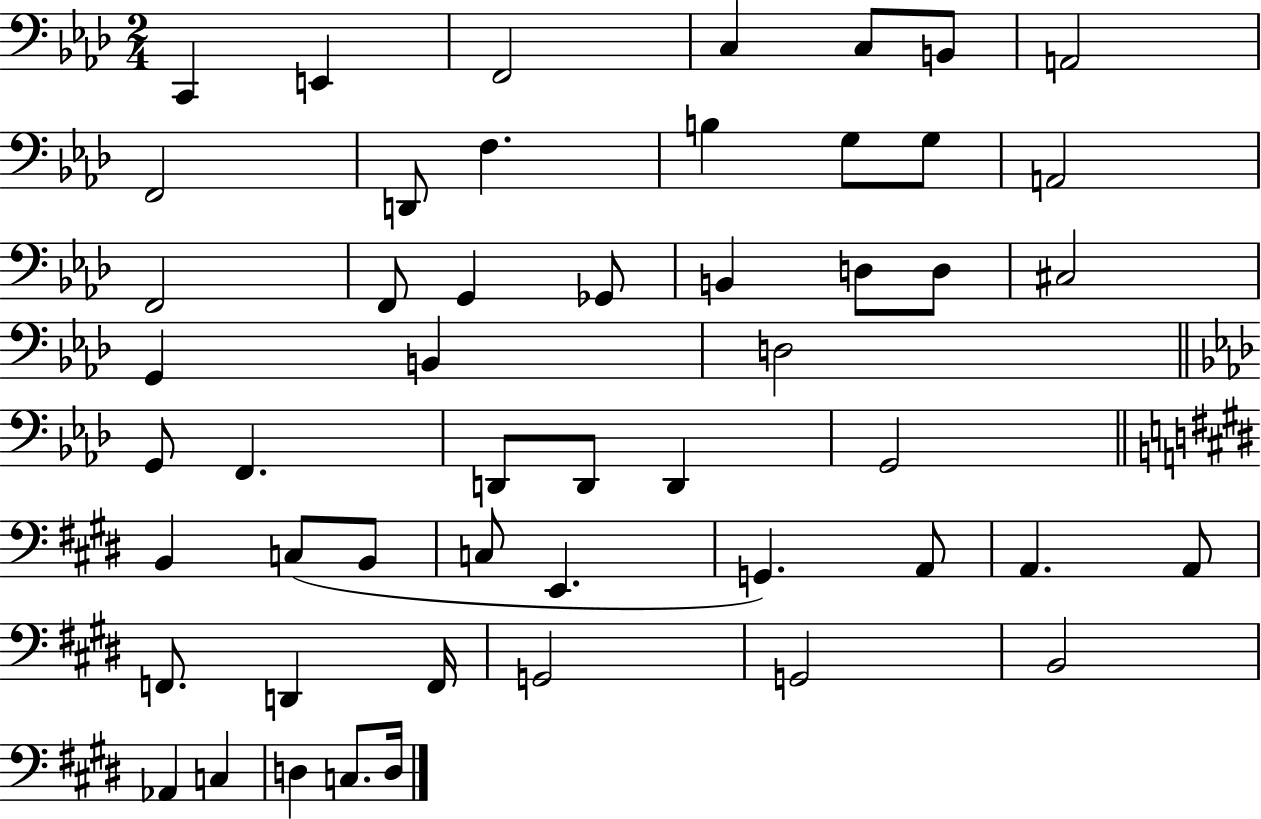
C2/q E2/q F2/h C3/q C3/e B2/e A2/h F2/h D2/e F3/q. B3/q G3/e G3/e A2/h F2/h F2/e G2/q Gb2/e B2/q D3/e D3/e C#3/h G2/q B2/q D3/h G2/e F2/q. D2/e D2/e D2/q G2/h B2/q C3/e B2/e C3/e E2/q. G2/q. A2/e A2/q. A2/e F2/e. D2/q F2/s G2/h G2/h B2/h Ab2/q C3/q D3/q C3/e. D3/s